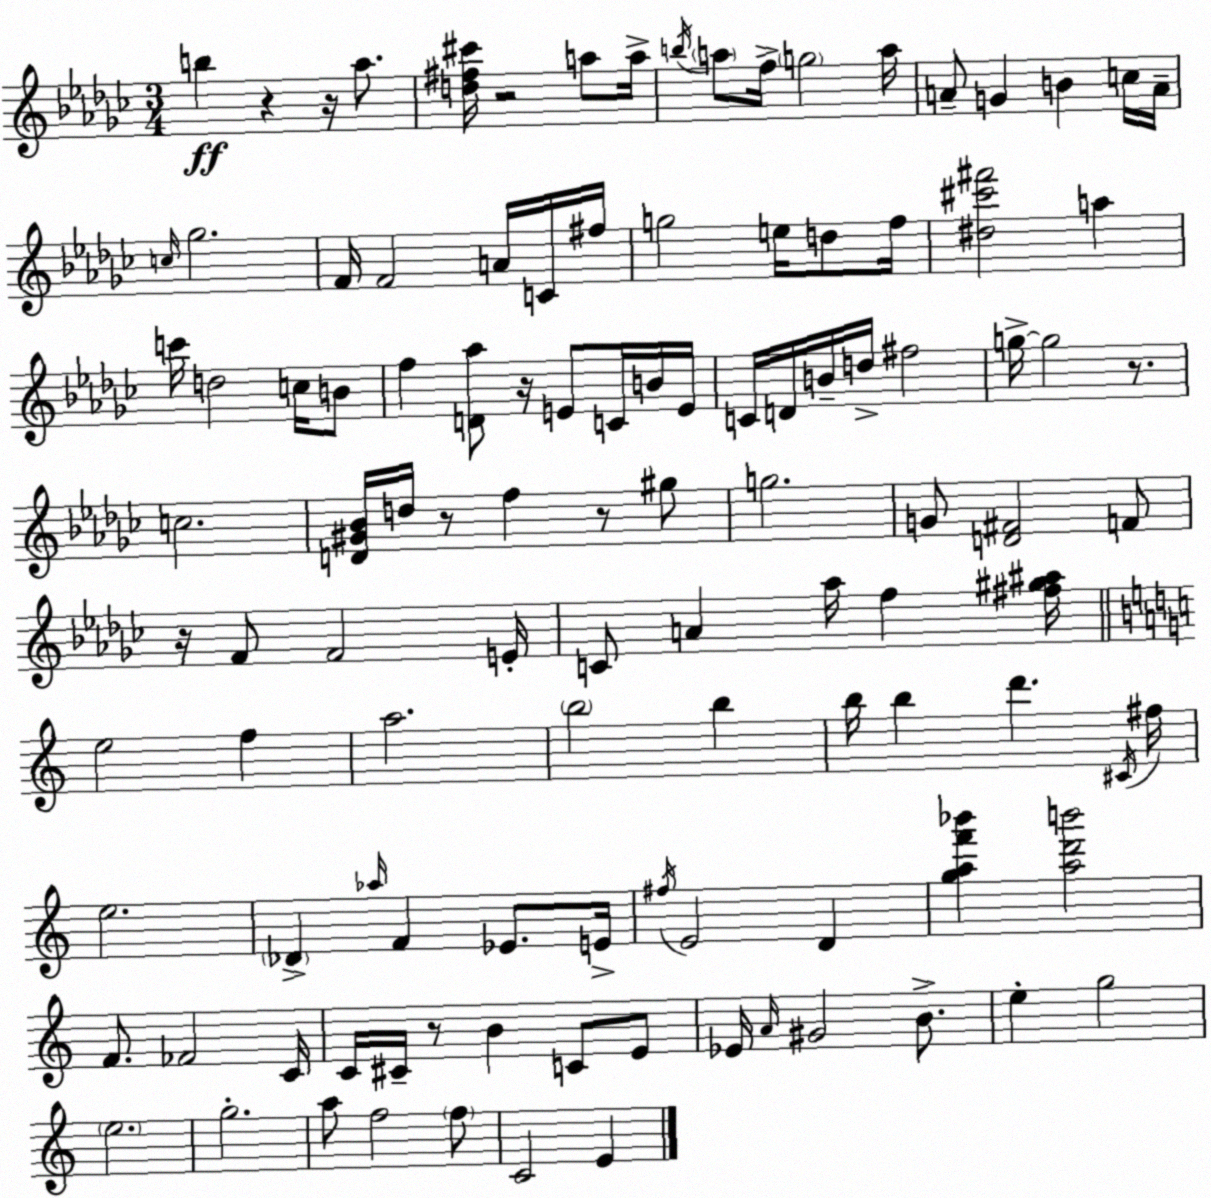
X:1
T:
M:3/4
L:1/8
K:Ebm
!ff!=b2 z2 z/2 a3/2 | [=d^f^c']/2 z4 =a !accent!=a/2 | {/=b/2} =a !accent!f/2 =g4 =a/2 | !tenuto!=A =G2 =B2 =c/2 !tenuto!=A/2 |
{=c/2} g6 | F/2 F4 =A/2 =C/2 ^f/2 | =g4 =e/2 =d f/2 | [^d^c'^f']4 =a2 |
=c'/2 =d4 =c/2 =B | f2 [=Da] z/2 =E =C/2 =B/2 =E/2 | =C/2 =D/2 !tenuto!=B/2 !accent!=d/2 ^f4 | !accent!=g/2- =g4 z3/2 |
=c6 | [=D^GB]/2 =d/2 z f2 z ^g | =g6 | =G [=D^F]4 =F |
z/2 F F4 .=E/2 | =C =A2 _a/2 f2 [^f^g^a]/2 ||
K:C
e4 f2 | a6 | b4 b2 | b/2 b2 d'3 {/^C/2} ^f/2 |
e6 | !accent!_D2 {_a/2} F2 _E3/2 !accent!=E/2 | {/^f/2} E4 D2 | [gaf'_b']2 [ad'=b']4 |
F3/2 _F4 C/2 | C/2 !tenuto!^C/2 z B2 =C E | _E/2 {A/2} ^G4 !accent!B3/2 | .e2 g4 |
e6 | .g6 | a f4 f | C4 E2 |]